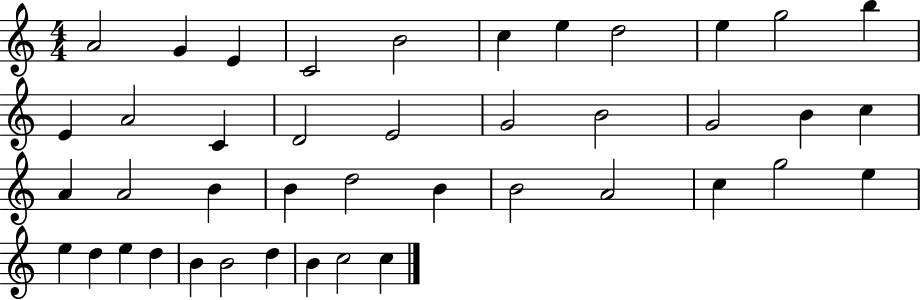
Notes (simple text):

A4/h G4/q E4/q C4/h B4/h C5/q E5/q D5/h E5/q G5/h B5/q E4/q A4/h C4/q D4/h E4/h G4/h B4/h G4/h B4/q C5/q A4/q A4/h B4/q B4/q D5/h B4/q B4/h A4/h C5/q G5/h E5/q E5/q D5/q E5/q D5/q B4/q B4/h D5/q B4/q C5/h C5/q